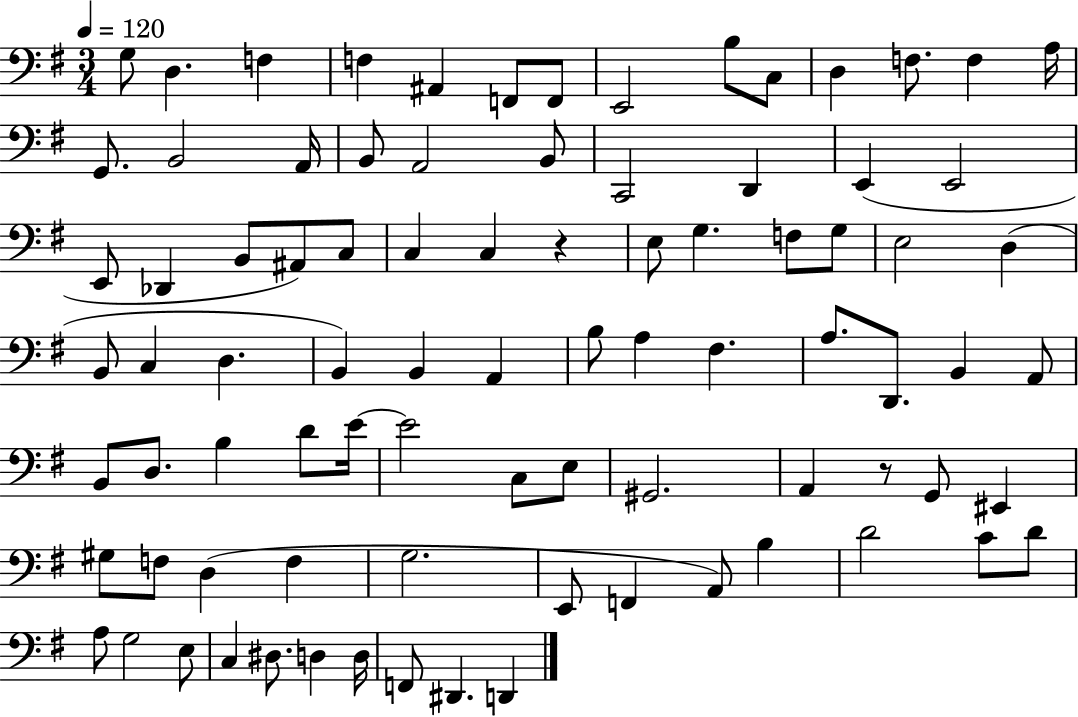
{
  \clef bass
  \numericTimeSignature
  \time 3/4
  \key g \major
  \tempo 4 = 120
  g8 d4. f4 | f4 ais,4 f,8 f,8 | e,2 b8 c8 | d4 f8. f4 a16 | \break g,8. b,2 a,16 | b,8 a,2 b,8 | c,2 d,4 | e,4( e,2 | \break e,8 des,4 b,8 ais,8) c8 | c4 c4 r4 | e8 g4. f8 g8 | e2 d4( | \break b,8 c4 d4. | b,4) b,4 a,4 | b8 a4 fis4. | a8. d,8. b,4 a,8 | \break b,8 d8. b4 d'8 e'16~ | e'2 c8 e8 | gis,2. | a,4 r8 g,8 eis,4 | \break gis8 f8 d4( f4 | g2. | e,8 f,4 a,8) b4 | d'2 c'8 d'8 | \break a8 g2 e8 | c4 dis8. d4 d16 | f,8 dis,4. d,4 | \bar "|."
}